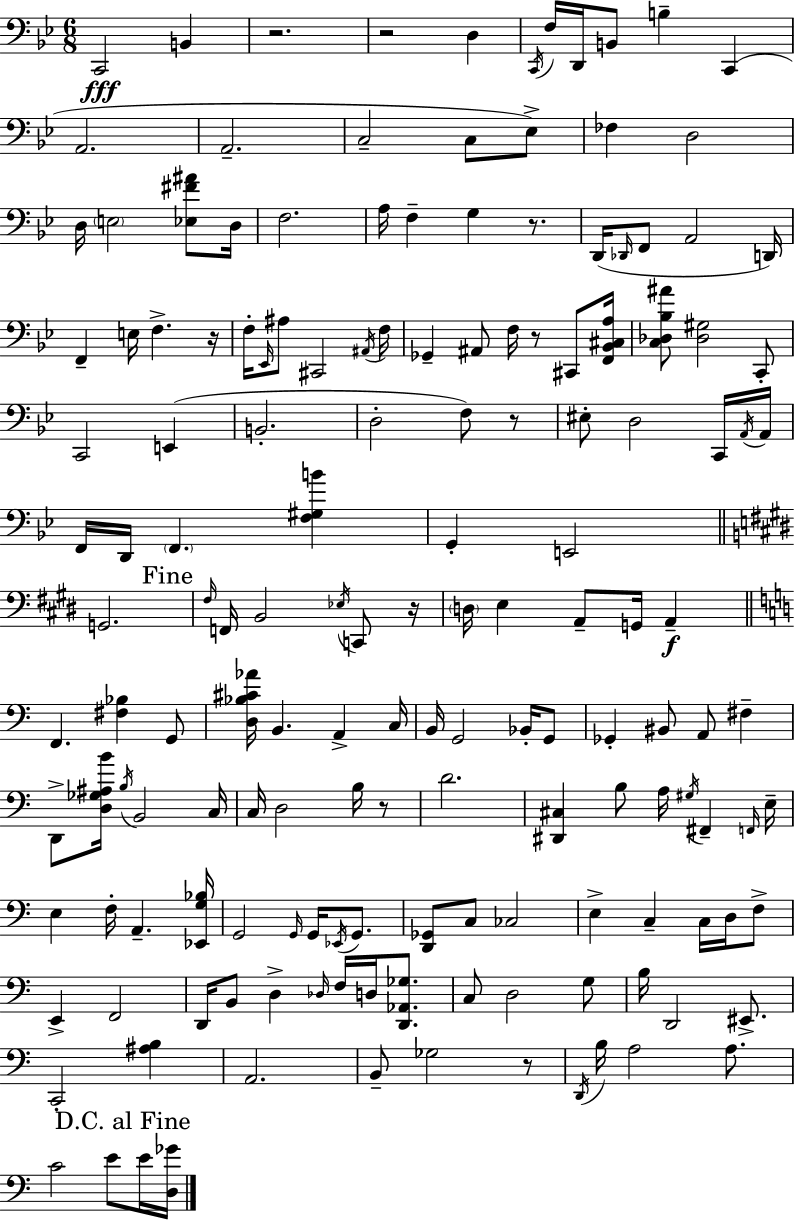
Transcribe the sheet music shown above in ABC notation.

X:1
T:
M:6/8
L:1/8
K:Gm clef=bass
!fff!C,,4 =B,,2 | z6 | z4 D,2 | {/C,,/2} F,/2 D,,/2 =B,, !tenuto!=B,2 (C,,2 |
A,,6 | !tenuto!A,,6 | !tenuto!C,4 C, !accent!E,) | _F,2 D,4 |
D,/2 =E,4 [_E,^F^A] D,/2 | F,6 | A,/2 !tenuto!F,2 G,2 z3/2 | (D,,/2 {_D,,/2} F,, A,,4 =D,,/2) |
!tenuto!F,,2 =E,/2 !accent!F,3 z/2 | .F,/2 {E,,/2} ^A, ^C,,4 {/^A,,/2} F,/2 | !tenuto!_G,,2 ^A,, F,/2 z ^C,, [F,,B,,^C,=A,]/2 | [C,_D,B,^A] [_D,^G,]4 .C,, |
C,,4 (=E,,2 | .=B,,6 | .D,4 F,) z | .^E, D,4 C,,/2 {/A,,/2} A,,/2 |
F,,/2 D,,/2 F,,3 [F,^G,=B]2 | .G,,2 =E,,4 ||
K:E clef=bass
=G,,6 "^Fine"| {F,/2} =F,,/2 B,,4 {/_E,/2} =C,, z/2 | =D,/2 E,2 !tenuto!A,, =G,,/2 !f!!tenuto!A,,2 ||
K:C clef=bass
F,,3 [^F,_B,]2 G,, | [D,_B,^C_A]/2 =B,,3 !accent!=A,,2 =C,/2 | B,,/2 G,,4 ._B,,/2 G,, | ._G,,2 ^B,, A,, !tenuto!^F,2 |
!accent!D,, [D,_G,^A,B]/2 {/B,/2} B,,4 C,/2 | C,/2 D,4 B,/2 z | D6 | [^D,,^C,]2 B, A,/2 {/^G,/2} !tenuto!^F,,2 {=F,,/2} !tenuto!E,/2 |
E,2 .F,/2 !tenuto!A,,3 [_E,,G,_B,]/2 | G,,4 {G,,/2} G,,/2 {/_E,,/2} G,,3/2 | [D,,_G,,] C, _C,4 | !accent!E,2 !tenuto!C,2 C,/2 D,/2 !accent!F, |
!accent!E,,2 F,,4 | D,,/2 B,, !accent!D,2 {_D,/2} F,/2 =D,/2 [=D,,_A,,_G,]3/2 | C, D,4 G, | B,/2 D,,4 !accent!^E,,3/2 |
.C,,4 [^A,B,]2 | A,,6 | !tenuto!B,, _G,4 z | {/D,,/2} B,/2 A,4 A,3/2 |
C4 E E/2 [D,_G]/2 "^D.C. al Fine"|]